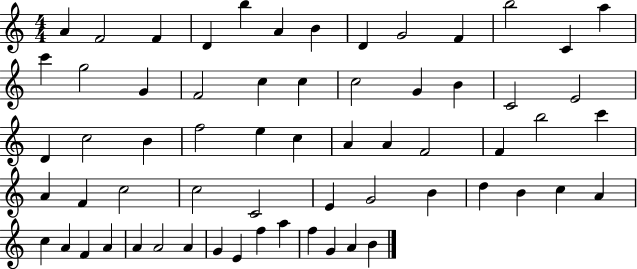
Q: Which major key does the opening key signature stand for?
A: C major